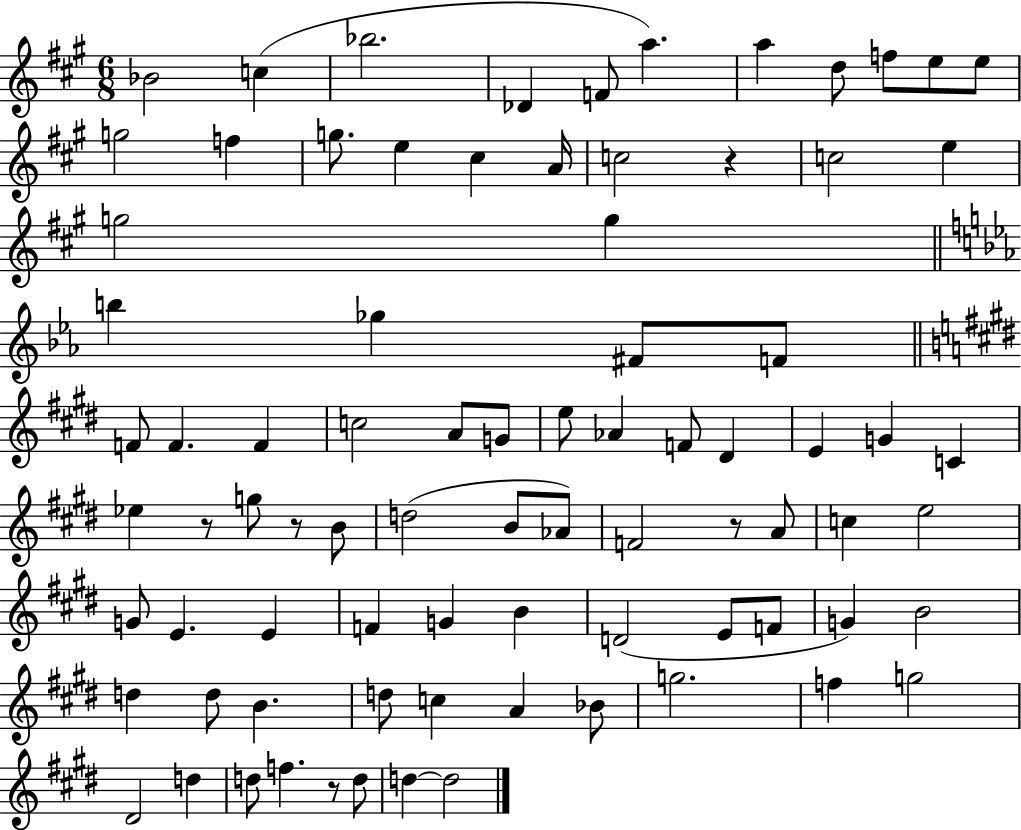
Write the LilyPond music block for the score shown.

{
  \clef treble
  \numericTimeSignature
  \time 6/8
  \key a \major
  bes'2 c''4( | bes''2. | des'4 f'8 a''4.) | a''4 d''8 f''8 e''8 e''8 | \break g''2 f''4 | g''8. e''4 cis''4 a'16 | c''2 r4 | c''2 e''4 | \break g''2 g''4 | \bar "||" \break \key ees \major b''4 ges''4 fis'8 f'8 | \bar "||" \break \key e \major f'8 f'4. f'4 | c''2 a'8 g'8 | e''8 aes'4 f'8 dis'4 | e'4 g'4 c'4 | \break ees''4 r8 g''8 r8 b'8 | d''2( b'8 aes'8) | f'2 r8 a'8 | c''4 e''2 | \break g'8 e'4. e'4 | f'4 g'4 b'4 | d'2( e'8 f'8 | g'4) b'2 | \break d''4 d''8 b'4. | d''8 c''4 a'4 bes'8 | g''2. | f''4 g''2 | \break dis'2 d''4 | d''8 f''4. r8 d''8 | d''4~ d''2 | \bar "|."
}